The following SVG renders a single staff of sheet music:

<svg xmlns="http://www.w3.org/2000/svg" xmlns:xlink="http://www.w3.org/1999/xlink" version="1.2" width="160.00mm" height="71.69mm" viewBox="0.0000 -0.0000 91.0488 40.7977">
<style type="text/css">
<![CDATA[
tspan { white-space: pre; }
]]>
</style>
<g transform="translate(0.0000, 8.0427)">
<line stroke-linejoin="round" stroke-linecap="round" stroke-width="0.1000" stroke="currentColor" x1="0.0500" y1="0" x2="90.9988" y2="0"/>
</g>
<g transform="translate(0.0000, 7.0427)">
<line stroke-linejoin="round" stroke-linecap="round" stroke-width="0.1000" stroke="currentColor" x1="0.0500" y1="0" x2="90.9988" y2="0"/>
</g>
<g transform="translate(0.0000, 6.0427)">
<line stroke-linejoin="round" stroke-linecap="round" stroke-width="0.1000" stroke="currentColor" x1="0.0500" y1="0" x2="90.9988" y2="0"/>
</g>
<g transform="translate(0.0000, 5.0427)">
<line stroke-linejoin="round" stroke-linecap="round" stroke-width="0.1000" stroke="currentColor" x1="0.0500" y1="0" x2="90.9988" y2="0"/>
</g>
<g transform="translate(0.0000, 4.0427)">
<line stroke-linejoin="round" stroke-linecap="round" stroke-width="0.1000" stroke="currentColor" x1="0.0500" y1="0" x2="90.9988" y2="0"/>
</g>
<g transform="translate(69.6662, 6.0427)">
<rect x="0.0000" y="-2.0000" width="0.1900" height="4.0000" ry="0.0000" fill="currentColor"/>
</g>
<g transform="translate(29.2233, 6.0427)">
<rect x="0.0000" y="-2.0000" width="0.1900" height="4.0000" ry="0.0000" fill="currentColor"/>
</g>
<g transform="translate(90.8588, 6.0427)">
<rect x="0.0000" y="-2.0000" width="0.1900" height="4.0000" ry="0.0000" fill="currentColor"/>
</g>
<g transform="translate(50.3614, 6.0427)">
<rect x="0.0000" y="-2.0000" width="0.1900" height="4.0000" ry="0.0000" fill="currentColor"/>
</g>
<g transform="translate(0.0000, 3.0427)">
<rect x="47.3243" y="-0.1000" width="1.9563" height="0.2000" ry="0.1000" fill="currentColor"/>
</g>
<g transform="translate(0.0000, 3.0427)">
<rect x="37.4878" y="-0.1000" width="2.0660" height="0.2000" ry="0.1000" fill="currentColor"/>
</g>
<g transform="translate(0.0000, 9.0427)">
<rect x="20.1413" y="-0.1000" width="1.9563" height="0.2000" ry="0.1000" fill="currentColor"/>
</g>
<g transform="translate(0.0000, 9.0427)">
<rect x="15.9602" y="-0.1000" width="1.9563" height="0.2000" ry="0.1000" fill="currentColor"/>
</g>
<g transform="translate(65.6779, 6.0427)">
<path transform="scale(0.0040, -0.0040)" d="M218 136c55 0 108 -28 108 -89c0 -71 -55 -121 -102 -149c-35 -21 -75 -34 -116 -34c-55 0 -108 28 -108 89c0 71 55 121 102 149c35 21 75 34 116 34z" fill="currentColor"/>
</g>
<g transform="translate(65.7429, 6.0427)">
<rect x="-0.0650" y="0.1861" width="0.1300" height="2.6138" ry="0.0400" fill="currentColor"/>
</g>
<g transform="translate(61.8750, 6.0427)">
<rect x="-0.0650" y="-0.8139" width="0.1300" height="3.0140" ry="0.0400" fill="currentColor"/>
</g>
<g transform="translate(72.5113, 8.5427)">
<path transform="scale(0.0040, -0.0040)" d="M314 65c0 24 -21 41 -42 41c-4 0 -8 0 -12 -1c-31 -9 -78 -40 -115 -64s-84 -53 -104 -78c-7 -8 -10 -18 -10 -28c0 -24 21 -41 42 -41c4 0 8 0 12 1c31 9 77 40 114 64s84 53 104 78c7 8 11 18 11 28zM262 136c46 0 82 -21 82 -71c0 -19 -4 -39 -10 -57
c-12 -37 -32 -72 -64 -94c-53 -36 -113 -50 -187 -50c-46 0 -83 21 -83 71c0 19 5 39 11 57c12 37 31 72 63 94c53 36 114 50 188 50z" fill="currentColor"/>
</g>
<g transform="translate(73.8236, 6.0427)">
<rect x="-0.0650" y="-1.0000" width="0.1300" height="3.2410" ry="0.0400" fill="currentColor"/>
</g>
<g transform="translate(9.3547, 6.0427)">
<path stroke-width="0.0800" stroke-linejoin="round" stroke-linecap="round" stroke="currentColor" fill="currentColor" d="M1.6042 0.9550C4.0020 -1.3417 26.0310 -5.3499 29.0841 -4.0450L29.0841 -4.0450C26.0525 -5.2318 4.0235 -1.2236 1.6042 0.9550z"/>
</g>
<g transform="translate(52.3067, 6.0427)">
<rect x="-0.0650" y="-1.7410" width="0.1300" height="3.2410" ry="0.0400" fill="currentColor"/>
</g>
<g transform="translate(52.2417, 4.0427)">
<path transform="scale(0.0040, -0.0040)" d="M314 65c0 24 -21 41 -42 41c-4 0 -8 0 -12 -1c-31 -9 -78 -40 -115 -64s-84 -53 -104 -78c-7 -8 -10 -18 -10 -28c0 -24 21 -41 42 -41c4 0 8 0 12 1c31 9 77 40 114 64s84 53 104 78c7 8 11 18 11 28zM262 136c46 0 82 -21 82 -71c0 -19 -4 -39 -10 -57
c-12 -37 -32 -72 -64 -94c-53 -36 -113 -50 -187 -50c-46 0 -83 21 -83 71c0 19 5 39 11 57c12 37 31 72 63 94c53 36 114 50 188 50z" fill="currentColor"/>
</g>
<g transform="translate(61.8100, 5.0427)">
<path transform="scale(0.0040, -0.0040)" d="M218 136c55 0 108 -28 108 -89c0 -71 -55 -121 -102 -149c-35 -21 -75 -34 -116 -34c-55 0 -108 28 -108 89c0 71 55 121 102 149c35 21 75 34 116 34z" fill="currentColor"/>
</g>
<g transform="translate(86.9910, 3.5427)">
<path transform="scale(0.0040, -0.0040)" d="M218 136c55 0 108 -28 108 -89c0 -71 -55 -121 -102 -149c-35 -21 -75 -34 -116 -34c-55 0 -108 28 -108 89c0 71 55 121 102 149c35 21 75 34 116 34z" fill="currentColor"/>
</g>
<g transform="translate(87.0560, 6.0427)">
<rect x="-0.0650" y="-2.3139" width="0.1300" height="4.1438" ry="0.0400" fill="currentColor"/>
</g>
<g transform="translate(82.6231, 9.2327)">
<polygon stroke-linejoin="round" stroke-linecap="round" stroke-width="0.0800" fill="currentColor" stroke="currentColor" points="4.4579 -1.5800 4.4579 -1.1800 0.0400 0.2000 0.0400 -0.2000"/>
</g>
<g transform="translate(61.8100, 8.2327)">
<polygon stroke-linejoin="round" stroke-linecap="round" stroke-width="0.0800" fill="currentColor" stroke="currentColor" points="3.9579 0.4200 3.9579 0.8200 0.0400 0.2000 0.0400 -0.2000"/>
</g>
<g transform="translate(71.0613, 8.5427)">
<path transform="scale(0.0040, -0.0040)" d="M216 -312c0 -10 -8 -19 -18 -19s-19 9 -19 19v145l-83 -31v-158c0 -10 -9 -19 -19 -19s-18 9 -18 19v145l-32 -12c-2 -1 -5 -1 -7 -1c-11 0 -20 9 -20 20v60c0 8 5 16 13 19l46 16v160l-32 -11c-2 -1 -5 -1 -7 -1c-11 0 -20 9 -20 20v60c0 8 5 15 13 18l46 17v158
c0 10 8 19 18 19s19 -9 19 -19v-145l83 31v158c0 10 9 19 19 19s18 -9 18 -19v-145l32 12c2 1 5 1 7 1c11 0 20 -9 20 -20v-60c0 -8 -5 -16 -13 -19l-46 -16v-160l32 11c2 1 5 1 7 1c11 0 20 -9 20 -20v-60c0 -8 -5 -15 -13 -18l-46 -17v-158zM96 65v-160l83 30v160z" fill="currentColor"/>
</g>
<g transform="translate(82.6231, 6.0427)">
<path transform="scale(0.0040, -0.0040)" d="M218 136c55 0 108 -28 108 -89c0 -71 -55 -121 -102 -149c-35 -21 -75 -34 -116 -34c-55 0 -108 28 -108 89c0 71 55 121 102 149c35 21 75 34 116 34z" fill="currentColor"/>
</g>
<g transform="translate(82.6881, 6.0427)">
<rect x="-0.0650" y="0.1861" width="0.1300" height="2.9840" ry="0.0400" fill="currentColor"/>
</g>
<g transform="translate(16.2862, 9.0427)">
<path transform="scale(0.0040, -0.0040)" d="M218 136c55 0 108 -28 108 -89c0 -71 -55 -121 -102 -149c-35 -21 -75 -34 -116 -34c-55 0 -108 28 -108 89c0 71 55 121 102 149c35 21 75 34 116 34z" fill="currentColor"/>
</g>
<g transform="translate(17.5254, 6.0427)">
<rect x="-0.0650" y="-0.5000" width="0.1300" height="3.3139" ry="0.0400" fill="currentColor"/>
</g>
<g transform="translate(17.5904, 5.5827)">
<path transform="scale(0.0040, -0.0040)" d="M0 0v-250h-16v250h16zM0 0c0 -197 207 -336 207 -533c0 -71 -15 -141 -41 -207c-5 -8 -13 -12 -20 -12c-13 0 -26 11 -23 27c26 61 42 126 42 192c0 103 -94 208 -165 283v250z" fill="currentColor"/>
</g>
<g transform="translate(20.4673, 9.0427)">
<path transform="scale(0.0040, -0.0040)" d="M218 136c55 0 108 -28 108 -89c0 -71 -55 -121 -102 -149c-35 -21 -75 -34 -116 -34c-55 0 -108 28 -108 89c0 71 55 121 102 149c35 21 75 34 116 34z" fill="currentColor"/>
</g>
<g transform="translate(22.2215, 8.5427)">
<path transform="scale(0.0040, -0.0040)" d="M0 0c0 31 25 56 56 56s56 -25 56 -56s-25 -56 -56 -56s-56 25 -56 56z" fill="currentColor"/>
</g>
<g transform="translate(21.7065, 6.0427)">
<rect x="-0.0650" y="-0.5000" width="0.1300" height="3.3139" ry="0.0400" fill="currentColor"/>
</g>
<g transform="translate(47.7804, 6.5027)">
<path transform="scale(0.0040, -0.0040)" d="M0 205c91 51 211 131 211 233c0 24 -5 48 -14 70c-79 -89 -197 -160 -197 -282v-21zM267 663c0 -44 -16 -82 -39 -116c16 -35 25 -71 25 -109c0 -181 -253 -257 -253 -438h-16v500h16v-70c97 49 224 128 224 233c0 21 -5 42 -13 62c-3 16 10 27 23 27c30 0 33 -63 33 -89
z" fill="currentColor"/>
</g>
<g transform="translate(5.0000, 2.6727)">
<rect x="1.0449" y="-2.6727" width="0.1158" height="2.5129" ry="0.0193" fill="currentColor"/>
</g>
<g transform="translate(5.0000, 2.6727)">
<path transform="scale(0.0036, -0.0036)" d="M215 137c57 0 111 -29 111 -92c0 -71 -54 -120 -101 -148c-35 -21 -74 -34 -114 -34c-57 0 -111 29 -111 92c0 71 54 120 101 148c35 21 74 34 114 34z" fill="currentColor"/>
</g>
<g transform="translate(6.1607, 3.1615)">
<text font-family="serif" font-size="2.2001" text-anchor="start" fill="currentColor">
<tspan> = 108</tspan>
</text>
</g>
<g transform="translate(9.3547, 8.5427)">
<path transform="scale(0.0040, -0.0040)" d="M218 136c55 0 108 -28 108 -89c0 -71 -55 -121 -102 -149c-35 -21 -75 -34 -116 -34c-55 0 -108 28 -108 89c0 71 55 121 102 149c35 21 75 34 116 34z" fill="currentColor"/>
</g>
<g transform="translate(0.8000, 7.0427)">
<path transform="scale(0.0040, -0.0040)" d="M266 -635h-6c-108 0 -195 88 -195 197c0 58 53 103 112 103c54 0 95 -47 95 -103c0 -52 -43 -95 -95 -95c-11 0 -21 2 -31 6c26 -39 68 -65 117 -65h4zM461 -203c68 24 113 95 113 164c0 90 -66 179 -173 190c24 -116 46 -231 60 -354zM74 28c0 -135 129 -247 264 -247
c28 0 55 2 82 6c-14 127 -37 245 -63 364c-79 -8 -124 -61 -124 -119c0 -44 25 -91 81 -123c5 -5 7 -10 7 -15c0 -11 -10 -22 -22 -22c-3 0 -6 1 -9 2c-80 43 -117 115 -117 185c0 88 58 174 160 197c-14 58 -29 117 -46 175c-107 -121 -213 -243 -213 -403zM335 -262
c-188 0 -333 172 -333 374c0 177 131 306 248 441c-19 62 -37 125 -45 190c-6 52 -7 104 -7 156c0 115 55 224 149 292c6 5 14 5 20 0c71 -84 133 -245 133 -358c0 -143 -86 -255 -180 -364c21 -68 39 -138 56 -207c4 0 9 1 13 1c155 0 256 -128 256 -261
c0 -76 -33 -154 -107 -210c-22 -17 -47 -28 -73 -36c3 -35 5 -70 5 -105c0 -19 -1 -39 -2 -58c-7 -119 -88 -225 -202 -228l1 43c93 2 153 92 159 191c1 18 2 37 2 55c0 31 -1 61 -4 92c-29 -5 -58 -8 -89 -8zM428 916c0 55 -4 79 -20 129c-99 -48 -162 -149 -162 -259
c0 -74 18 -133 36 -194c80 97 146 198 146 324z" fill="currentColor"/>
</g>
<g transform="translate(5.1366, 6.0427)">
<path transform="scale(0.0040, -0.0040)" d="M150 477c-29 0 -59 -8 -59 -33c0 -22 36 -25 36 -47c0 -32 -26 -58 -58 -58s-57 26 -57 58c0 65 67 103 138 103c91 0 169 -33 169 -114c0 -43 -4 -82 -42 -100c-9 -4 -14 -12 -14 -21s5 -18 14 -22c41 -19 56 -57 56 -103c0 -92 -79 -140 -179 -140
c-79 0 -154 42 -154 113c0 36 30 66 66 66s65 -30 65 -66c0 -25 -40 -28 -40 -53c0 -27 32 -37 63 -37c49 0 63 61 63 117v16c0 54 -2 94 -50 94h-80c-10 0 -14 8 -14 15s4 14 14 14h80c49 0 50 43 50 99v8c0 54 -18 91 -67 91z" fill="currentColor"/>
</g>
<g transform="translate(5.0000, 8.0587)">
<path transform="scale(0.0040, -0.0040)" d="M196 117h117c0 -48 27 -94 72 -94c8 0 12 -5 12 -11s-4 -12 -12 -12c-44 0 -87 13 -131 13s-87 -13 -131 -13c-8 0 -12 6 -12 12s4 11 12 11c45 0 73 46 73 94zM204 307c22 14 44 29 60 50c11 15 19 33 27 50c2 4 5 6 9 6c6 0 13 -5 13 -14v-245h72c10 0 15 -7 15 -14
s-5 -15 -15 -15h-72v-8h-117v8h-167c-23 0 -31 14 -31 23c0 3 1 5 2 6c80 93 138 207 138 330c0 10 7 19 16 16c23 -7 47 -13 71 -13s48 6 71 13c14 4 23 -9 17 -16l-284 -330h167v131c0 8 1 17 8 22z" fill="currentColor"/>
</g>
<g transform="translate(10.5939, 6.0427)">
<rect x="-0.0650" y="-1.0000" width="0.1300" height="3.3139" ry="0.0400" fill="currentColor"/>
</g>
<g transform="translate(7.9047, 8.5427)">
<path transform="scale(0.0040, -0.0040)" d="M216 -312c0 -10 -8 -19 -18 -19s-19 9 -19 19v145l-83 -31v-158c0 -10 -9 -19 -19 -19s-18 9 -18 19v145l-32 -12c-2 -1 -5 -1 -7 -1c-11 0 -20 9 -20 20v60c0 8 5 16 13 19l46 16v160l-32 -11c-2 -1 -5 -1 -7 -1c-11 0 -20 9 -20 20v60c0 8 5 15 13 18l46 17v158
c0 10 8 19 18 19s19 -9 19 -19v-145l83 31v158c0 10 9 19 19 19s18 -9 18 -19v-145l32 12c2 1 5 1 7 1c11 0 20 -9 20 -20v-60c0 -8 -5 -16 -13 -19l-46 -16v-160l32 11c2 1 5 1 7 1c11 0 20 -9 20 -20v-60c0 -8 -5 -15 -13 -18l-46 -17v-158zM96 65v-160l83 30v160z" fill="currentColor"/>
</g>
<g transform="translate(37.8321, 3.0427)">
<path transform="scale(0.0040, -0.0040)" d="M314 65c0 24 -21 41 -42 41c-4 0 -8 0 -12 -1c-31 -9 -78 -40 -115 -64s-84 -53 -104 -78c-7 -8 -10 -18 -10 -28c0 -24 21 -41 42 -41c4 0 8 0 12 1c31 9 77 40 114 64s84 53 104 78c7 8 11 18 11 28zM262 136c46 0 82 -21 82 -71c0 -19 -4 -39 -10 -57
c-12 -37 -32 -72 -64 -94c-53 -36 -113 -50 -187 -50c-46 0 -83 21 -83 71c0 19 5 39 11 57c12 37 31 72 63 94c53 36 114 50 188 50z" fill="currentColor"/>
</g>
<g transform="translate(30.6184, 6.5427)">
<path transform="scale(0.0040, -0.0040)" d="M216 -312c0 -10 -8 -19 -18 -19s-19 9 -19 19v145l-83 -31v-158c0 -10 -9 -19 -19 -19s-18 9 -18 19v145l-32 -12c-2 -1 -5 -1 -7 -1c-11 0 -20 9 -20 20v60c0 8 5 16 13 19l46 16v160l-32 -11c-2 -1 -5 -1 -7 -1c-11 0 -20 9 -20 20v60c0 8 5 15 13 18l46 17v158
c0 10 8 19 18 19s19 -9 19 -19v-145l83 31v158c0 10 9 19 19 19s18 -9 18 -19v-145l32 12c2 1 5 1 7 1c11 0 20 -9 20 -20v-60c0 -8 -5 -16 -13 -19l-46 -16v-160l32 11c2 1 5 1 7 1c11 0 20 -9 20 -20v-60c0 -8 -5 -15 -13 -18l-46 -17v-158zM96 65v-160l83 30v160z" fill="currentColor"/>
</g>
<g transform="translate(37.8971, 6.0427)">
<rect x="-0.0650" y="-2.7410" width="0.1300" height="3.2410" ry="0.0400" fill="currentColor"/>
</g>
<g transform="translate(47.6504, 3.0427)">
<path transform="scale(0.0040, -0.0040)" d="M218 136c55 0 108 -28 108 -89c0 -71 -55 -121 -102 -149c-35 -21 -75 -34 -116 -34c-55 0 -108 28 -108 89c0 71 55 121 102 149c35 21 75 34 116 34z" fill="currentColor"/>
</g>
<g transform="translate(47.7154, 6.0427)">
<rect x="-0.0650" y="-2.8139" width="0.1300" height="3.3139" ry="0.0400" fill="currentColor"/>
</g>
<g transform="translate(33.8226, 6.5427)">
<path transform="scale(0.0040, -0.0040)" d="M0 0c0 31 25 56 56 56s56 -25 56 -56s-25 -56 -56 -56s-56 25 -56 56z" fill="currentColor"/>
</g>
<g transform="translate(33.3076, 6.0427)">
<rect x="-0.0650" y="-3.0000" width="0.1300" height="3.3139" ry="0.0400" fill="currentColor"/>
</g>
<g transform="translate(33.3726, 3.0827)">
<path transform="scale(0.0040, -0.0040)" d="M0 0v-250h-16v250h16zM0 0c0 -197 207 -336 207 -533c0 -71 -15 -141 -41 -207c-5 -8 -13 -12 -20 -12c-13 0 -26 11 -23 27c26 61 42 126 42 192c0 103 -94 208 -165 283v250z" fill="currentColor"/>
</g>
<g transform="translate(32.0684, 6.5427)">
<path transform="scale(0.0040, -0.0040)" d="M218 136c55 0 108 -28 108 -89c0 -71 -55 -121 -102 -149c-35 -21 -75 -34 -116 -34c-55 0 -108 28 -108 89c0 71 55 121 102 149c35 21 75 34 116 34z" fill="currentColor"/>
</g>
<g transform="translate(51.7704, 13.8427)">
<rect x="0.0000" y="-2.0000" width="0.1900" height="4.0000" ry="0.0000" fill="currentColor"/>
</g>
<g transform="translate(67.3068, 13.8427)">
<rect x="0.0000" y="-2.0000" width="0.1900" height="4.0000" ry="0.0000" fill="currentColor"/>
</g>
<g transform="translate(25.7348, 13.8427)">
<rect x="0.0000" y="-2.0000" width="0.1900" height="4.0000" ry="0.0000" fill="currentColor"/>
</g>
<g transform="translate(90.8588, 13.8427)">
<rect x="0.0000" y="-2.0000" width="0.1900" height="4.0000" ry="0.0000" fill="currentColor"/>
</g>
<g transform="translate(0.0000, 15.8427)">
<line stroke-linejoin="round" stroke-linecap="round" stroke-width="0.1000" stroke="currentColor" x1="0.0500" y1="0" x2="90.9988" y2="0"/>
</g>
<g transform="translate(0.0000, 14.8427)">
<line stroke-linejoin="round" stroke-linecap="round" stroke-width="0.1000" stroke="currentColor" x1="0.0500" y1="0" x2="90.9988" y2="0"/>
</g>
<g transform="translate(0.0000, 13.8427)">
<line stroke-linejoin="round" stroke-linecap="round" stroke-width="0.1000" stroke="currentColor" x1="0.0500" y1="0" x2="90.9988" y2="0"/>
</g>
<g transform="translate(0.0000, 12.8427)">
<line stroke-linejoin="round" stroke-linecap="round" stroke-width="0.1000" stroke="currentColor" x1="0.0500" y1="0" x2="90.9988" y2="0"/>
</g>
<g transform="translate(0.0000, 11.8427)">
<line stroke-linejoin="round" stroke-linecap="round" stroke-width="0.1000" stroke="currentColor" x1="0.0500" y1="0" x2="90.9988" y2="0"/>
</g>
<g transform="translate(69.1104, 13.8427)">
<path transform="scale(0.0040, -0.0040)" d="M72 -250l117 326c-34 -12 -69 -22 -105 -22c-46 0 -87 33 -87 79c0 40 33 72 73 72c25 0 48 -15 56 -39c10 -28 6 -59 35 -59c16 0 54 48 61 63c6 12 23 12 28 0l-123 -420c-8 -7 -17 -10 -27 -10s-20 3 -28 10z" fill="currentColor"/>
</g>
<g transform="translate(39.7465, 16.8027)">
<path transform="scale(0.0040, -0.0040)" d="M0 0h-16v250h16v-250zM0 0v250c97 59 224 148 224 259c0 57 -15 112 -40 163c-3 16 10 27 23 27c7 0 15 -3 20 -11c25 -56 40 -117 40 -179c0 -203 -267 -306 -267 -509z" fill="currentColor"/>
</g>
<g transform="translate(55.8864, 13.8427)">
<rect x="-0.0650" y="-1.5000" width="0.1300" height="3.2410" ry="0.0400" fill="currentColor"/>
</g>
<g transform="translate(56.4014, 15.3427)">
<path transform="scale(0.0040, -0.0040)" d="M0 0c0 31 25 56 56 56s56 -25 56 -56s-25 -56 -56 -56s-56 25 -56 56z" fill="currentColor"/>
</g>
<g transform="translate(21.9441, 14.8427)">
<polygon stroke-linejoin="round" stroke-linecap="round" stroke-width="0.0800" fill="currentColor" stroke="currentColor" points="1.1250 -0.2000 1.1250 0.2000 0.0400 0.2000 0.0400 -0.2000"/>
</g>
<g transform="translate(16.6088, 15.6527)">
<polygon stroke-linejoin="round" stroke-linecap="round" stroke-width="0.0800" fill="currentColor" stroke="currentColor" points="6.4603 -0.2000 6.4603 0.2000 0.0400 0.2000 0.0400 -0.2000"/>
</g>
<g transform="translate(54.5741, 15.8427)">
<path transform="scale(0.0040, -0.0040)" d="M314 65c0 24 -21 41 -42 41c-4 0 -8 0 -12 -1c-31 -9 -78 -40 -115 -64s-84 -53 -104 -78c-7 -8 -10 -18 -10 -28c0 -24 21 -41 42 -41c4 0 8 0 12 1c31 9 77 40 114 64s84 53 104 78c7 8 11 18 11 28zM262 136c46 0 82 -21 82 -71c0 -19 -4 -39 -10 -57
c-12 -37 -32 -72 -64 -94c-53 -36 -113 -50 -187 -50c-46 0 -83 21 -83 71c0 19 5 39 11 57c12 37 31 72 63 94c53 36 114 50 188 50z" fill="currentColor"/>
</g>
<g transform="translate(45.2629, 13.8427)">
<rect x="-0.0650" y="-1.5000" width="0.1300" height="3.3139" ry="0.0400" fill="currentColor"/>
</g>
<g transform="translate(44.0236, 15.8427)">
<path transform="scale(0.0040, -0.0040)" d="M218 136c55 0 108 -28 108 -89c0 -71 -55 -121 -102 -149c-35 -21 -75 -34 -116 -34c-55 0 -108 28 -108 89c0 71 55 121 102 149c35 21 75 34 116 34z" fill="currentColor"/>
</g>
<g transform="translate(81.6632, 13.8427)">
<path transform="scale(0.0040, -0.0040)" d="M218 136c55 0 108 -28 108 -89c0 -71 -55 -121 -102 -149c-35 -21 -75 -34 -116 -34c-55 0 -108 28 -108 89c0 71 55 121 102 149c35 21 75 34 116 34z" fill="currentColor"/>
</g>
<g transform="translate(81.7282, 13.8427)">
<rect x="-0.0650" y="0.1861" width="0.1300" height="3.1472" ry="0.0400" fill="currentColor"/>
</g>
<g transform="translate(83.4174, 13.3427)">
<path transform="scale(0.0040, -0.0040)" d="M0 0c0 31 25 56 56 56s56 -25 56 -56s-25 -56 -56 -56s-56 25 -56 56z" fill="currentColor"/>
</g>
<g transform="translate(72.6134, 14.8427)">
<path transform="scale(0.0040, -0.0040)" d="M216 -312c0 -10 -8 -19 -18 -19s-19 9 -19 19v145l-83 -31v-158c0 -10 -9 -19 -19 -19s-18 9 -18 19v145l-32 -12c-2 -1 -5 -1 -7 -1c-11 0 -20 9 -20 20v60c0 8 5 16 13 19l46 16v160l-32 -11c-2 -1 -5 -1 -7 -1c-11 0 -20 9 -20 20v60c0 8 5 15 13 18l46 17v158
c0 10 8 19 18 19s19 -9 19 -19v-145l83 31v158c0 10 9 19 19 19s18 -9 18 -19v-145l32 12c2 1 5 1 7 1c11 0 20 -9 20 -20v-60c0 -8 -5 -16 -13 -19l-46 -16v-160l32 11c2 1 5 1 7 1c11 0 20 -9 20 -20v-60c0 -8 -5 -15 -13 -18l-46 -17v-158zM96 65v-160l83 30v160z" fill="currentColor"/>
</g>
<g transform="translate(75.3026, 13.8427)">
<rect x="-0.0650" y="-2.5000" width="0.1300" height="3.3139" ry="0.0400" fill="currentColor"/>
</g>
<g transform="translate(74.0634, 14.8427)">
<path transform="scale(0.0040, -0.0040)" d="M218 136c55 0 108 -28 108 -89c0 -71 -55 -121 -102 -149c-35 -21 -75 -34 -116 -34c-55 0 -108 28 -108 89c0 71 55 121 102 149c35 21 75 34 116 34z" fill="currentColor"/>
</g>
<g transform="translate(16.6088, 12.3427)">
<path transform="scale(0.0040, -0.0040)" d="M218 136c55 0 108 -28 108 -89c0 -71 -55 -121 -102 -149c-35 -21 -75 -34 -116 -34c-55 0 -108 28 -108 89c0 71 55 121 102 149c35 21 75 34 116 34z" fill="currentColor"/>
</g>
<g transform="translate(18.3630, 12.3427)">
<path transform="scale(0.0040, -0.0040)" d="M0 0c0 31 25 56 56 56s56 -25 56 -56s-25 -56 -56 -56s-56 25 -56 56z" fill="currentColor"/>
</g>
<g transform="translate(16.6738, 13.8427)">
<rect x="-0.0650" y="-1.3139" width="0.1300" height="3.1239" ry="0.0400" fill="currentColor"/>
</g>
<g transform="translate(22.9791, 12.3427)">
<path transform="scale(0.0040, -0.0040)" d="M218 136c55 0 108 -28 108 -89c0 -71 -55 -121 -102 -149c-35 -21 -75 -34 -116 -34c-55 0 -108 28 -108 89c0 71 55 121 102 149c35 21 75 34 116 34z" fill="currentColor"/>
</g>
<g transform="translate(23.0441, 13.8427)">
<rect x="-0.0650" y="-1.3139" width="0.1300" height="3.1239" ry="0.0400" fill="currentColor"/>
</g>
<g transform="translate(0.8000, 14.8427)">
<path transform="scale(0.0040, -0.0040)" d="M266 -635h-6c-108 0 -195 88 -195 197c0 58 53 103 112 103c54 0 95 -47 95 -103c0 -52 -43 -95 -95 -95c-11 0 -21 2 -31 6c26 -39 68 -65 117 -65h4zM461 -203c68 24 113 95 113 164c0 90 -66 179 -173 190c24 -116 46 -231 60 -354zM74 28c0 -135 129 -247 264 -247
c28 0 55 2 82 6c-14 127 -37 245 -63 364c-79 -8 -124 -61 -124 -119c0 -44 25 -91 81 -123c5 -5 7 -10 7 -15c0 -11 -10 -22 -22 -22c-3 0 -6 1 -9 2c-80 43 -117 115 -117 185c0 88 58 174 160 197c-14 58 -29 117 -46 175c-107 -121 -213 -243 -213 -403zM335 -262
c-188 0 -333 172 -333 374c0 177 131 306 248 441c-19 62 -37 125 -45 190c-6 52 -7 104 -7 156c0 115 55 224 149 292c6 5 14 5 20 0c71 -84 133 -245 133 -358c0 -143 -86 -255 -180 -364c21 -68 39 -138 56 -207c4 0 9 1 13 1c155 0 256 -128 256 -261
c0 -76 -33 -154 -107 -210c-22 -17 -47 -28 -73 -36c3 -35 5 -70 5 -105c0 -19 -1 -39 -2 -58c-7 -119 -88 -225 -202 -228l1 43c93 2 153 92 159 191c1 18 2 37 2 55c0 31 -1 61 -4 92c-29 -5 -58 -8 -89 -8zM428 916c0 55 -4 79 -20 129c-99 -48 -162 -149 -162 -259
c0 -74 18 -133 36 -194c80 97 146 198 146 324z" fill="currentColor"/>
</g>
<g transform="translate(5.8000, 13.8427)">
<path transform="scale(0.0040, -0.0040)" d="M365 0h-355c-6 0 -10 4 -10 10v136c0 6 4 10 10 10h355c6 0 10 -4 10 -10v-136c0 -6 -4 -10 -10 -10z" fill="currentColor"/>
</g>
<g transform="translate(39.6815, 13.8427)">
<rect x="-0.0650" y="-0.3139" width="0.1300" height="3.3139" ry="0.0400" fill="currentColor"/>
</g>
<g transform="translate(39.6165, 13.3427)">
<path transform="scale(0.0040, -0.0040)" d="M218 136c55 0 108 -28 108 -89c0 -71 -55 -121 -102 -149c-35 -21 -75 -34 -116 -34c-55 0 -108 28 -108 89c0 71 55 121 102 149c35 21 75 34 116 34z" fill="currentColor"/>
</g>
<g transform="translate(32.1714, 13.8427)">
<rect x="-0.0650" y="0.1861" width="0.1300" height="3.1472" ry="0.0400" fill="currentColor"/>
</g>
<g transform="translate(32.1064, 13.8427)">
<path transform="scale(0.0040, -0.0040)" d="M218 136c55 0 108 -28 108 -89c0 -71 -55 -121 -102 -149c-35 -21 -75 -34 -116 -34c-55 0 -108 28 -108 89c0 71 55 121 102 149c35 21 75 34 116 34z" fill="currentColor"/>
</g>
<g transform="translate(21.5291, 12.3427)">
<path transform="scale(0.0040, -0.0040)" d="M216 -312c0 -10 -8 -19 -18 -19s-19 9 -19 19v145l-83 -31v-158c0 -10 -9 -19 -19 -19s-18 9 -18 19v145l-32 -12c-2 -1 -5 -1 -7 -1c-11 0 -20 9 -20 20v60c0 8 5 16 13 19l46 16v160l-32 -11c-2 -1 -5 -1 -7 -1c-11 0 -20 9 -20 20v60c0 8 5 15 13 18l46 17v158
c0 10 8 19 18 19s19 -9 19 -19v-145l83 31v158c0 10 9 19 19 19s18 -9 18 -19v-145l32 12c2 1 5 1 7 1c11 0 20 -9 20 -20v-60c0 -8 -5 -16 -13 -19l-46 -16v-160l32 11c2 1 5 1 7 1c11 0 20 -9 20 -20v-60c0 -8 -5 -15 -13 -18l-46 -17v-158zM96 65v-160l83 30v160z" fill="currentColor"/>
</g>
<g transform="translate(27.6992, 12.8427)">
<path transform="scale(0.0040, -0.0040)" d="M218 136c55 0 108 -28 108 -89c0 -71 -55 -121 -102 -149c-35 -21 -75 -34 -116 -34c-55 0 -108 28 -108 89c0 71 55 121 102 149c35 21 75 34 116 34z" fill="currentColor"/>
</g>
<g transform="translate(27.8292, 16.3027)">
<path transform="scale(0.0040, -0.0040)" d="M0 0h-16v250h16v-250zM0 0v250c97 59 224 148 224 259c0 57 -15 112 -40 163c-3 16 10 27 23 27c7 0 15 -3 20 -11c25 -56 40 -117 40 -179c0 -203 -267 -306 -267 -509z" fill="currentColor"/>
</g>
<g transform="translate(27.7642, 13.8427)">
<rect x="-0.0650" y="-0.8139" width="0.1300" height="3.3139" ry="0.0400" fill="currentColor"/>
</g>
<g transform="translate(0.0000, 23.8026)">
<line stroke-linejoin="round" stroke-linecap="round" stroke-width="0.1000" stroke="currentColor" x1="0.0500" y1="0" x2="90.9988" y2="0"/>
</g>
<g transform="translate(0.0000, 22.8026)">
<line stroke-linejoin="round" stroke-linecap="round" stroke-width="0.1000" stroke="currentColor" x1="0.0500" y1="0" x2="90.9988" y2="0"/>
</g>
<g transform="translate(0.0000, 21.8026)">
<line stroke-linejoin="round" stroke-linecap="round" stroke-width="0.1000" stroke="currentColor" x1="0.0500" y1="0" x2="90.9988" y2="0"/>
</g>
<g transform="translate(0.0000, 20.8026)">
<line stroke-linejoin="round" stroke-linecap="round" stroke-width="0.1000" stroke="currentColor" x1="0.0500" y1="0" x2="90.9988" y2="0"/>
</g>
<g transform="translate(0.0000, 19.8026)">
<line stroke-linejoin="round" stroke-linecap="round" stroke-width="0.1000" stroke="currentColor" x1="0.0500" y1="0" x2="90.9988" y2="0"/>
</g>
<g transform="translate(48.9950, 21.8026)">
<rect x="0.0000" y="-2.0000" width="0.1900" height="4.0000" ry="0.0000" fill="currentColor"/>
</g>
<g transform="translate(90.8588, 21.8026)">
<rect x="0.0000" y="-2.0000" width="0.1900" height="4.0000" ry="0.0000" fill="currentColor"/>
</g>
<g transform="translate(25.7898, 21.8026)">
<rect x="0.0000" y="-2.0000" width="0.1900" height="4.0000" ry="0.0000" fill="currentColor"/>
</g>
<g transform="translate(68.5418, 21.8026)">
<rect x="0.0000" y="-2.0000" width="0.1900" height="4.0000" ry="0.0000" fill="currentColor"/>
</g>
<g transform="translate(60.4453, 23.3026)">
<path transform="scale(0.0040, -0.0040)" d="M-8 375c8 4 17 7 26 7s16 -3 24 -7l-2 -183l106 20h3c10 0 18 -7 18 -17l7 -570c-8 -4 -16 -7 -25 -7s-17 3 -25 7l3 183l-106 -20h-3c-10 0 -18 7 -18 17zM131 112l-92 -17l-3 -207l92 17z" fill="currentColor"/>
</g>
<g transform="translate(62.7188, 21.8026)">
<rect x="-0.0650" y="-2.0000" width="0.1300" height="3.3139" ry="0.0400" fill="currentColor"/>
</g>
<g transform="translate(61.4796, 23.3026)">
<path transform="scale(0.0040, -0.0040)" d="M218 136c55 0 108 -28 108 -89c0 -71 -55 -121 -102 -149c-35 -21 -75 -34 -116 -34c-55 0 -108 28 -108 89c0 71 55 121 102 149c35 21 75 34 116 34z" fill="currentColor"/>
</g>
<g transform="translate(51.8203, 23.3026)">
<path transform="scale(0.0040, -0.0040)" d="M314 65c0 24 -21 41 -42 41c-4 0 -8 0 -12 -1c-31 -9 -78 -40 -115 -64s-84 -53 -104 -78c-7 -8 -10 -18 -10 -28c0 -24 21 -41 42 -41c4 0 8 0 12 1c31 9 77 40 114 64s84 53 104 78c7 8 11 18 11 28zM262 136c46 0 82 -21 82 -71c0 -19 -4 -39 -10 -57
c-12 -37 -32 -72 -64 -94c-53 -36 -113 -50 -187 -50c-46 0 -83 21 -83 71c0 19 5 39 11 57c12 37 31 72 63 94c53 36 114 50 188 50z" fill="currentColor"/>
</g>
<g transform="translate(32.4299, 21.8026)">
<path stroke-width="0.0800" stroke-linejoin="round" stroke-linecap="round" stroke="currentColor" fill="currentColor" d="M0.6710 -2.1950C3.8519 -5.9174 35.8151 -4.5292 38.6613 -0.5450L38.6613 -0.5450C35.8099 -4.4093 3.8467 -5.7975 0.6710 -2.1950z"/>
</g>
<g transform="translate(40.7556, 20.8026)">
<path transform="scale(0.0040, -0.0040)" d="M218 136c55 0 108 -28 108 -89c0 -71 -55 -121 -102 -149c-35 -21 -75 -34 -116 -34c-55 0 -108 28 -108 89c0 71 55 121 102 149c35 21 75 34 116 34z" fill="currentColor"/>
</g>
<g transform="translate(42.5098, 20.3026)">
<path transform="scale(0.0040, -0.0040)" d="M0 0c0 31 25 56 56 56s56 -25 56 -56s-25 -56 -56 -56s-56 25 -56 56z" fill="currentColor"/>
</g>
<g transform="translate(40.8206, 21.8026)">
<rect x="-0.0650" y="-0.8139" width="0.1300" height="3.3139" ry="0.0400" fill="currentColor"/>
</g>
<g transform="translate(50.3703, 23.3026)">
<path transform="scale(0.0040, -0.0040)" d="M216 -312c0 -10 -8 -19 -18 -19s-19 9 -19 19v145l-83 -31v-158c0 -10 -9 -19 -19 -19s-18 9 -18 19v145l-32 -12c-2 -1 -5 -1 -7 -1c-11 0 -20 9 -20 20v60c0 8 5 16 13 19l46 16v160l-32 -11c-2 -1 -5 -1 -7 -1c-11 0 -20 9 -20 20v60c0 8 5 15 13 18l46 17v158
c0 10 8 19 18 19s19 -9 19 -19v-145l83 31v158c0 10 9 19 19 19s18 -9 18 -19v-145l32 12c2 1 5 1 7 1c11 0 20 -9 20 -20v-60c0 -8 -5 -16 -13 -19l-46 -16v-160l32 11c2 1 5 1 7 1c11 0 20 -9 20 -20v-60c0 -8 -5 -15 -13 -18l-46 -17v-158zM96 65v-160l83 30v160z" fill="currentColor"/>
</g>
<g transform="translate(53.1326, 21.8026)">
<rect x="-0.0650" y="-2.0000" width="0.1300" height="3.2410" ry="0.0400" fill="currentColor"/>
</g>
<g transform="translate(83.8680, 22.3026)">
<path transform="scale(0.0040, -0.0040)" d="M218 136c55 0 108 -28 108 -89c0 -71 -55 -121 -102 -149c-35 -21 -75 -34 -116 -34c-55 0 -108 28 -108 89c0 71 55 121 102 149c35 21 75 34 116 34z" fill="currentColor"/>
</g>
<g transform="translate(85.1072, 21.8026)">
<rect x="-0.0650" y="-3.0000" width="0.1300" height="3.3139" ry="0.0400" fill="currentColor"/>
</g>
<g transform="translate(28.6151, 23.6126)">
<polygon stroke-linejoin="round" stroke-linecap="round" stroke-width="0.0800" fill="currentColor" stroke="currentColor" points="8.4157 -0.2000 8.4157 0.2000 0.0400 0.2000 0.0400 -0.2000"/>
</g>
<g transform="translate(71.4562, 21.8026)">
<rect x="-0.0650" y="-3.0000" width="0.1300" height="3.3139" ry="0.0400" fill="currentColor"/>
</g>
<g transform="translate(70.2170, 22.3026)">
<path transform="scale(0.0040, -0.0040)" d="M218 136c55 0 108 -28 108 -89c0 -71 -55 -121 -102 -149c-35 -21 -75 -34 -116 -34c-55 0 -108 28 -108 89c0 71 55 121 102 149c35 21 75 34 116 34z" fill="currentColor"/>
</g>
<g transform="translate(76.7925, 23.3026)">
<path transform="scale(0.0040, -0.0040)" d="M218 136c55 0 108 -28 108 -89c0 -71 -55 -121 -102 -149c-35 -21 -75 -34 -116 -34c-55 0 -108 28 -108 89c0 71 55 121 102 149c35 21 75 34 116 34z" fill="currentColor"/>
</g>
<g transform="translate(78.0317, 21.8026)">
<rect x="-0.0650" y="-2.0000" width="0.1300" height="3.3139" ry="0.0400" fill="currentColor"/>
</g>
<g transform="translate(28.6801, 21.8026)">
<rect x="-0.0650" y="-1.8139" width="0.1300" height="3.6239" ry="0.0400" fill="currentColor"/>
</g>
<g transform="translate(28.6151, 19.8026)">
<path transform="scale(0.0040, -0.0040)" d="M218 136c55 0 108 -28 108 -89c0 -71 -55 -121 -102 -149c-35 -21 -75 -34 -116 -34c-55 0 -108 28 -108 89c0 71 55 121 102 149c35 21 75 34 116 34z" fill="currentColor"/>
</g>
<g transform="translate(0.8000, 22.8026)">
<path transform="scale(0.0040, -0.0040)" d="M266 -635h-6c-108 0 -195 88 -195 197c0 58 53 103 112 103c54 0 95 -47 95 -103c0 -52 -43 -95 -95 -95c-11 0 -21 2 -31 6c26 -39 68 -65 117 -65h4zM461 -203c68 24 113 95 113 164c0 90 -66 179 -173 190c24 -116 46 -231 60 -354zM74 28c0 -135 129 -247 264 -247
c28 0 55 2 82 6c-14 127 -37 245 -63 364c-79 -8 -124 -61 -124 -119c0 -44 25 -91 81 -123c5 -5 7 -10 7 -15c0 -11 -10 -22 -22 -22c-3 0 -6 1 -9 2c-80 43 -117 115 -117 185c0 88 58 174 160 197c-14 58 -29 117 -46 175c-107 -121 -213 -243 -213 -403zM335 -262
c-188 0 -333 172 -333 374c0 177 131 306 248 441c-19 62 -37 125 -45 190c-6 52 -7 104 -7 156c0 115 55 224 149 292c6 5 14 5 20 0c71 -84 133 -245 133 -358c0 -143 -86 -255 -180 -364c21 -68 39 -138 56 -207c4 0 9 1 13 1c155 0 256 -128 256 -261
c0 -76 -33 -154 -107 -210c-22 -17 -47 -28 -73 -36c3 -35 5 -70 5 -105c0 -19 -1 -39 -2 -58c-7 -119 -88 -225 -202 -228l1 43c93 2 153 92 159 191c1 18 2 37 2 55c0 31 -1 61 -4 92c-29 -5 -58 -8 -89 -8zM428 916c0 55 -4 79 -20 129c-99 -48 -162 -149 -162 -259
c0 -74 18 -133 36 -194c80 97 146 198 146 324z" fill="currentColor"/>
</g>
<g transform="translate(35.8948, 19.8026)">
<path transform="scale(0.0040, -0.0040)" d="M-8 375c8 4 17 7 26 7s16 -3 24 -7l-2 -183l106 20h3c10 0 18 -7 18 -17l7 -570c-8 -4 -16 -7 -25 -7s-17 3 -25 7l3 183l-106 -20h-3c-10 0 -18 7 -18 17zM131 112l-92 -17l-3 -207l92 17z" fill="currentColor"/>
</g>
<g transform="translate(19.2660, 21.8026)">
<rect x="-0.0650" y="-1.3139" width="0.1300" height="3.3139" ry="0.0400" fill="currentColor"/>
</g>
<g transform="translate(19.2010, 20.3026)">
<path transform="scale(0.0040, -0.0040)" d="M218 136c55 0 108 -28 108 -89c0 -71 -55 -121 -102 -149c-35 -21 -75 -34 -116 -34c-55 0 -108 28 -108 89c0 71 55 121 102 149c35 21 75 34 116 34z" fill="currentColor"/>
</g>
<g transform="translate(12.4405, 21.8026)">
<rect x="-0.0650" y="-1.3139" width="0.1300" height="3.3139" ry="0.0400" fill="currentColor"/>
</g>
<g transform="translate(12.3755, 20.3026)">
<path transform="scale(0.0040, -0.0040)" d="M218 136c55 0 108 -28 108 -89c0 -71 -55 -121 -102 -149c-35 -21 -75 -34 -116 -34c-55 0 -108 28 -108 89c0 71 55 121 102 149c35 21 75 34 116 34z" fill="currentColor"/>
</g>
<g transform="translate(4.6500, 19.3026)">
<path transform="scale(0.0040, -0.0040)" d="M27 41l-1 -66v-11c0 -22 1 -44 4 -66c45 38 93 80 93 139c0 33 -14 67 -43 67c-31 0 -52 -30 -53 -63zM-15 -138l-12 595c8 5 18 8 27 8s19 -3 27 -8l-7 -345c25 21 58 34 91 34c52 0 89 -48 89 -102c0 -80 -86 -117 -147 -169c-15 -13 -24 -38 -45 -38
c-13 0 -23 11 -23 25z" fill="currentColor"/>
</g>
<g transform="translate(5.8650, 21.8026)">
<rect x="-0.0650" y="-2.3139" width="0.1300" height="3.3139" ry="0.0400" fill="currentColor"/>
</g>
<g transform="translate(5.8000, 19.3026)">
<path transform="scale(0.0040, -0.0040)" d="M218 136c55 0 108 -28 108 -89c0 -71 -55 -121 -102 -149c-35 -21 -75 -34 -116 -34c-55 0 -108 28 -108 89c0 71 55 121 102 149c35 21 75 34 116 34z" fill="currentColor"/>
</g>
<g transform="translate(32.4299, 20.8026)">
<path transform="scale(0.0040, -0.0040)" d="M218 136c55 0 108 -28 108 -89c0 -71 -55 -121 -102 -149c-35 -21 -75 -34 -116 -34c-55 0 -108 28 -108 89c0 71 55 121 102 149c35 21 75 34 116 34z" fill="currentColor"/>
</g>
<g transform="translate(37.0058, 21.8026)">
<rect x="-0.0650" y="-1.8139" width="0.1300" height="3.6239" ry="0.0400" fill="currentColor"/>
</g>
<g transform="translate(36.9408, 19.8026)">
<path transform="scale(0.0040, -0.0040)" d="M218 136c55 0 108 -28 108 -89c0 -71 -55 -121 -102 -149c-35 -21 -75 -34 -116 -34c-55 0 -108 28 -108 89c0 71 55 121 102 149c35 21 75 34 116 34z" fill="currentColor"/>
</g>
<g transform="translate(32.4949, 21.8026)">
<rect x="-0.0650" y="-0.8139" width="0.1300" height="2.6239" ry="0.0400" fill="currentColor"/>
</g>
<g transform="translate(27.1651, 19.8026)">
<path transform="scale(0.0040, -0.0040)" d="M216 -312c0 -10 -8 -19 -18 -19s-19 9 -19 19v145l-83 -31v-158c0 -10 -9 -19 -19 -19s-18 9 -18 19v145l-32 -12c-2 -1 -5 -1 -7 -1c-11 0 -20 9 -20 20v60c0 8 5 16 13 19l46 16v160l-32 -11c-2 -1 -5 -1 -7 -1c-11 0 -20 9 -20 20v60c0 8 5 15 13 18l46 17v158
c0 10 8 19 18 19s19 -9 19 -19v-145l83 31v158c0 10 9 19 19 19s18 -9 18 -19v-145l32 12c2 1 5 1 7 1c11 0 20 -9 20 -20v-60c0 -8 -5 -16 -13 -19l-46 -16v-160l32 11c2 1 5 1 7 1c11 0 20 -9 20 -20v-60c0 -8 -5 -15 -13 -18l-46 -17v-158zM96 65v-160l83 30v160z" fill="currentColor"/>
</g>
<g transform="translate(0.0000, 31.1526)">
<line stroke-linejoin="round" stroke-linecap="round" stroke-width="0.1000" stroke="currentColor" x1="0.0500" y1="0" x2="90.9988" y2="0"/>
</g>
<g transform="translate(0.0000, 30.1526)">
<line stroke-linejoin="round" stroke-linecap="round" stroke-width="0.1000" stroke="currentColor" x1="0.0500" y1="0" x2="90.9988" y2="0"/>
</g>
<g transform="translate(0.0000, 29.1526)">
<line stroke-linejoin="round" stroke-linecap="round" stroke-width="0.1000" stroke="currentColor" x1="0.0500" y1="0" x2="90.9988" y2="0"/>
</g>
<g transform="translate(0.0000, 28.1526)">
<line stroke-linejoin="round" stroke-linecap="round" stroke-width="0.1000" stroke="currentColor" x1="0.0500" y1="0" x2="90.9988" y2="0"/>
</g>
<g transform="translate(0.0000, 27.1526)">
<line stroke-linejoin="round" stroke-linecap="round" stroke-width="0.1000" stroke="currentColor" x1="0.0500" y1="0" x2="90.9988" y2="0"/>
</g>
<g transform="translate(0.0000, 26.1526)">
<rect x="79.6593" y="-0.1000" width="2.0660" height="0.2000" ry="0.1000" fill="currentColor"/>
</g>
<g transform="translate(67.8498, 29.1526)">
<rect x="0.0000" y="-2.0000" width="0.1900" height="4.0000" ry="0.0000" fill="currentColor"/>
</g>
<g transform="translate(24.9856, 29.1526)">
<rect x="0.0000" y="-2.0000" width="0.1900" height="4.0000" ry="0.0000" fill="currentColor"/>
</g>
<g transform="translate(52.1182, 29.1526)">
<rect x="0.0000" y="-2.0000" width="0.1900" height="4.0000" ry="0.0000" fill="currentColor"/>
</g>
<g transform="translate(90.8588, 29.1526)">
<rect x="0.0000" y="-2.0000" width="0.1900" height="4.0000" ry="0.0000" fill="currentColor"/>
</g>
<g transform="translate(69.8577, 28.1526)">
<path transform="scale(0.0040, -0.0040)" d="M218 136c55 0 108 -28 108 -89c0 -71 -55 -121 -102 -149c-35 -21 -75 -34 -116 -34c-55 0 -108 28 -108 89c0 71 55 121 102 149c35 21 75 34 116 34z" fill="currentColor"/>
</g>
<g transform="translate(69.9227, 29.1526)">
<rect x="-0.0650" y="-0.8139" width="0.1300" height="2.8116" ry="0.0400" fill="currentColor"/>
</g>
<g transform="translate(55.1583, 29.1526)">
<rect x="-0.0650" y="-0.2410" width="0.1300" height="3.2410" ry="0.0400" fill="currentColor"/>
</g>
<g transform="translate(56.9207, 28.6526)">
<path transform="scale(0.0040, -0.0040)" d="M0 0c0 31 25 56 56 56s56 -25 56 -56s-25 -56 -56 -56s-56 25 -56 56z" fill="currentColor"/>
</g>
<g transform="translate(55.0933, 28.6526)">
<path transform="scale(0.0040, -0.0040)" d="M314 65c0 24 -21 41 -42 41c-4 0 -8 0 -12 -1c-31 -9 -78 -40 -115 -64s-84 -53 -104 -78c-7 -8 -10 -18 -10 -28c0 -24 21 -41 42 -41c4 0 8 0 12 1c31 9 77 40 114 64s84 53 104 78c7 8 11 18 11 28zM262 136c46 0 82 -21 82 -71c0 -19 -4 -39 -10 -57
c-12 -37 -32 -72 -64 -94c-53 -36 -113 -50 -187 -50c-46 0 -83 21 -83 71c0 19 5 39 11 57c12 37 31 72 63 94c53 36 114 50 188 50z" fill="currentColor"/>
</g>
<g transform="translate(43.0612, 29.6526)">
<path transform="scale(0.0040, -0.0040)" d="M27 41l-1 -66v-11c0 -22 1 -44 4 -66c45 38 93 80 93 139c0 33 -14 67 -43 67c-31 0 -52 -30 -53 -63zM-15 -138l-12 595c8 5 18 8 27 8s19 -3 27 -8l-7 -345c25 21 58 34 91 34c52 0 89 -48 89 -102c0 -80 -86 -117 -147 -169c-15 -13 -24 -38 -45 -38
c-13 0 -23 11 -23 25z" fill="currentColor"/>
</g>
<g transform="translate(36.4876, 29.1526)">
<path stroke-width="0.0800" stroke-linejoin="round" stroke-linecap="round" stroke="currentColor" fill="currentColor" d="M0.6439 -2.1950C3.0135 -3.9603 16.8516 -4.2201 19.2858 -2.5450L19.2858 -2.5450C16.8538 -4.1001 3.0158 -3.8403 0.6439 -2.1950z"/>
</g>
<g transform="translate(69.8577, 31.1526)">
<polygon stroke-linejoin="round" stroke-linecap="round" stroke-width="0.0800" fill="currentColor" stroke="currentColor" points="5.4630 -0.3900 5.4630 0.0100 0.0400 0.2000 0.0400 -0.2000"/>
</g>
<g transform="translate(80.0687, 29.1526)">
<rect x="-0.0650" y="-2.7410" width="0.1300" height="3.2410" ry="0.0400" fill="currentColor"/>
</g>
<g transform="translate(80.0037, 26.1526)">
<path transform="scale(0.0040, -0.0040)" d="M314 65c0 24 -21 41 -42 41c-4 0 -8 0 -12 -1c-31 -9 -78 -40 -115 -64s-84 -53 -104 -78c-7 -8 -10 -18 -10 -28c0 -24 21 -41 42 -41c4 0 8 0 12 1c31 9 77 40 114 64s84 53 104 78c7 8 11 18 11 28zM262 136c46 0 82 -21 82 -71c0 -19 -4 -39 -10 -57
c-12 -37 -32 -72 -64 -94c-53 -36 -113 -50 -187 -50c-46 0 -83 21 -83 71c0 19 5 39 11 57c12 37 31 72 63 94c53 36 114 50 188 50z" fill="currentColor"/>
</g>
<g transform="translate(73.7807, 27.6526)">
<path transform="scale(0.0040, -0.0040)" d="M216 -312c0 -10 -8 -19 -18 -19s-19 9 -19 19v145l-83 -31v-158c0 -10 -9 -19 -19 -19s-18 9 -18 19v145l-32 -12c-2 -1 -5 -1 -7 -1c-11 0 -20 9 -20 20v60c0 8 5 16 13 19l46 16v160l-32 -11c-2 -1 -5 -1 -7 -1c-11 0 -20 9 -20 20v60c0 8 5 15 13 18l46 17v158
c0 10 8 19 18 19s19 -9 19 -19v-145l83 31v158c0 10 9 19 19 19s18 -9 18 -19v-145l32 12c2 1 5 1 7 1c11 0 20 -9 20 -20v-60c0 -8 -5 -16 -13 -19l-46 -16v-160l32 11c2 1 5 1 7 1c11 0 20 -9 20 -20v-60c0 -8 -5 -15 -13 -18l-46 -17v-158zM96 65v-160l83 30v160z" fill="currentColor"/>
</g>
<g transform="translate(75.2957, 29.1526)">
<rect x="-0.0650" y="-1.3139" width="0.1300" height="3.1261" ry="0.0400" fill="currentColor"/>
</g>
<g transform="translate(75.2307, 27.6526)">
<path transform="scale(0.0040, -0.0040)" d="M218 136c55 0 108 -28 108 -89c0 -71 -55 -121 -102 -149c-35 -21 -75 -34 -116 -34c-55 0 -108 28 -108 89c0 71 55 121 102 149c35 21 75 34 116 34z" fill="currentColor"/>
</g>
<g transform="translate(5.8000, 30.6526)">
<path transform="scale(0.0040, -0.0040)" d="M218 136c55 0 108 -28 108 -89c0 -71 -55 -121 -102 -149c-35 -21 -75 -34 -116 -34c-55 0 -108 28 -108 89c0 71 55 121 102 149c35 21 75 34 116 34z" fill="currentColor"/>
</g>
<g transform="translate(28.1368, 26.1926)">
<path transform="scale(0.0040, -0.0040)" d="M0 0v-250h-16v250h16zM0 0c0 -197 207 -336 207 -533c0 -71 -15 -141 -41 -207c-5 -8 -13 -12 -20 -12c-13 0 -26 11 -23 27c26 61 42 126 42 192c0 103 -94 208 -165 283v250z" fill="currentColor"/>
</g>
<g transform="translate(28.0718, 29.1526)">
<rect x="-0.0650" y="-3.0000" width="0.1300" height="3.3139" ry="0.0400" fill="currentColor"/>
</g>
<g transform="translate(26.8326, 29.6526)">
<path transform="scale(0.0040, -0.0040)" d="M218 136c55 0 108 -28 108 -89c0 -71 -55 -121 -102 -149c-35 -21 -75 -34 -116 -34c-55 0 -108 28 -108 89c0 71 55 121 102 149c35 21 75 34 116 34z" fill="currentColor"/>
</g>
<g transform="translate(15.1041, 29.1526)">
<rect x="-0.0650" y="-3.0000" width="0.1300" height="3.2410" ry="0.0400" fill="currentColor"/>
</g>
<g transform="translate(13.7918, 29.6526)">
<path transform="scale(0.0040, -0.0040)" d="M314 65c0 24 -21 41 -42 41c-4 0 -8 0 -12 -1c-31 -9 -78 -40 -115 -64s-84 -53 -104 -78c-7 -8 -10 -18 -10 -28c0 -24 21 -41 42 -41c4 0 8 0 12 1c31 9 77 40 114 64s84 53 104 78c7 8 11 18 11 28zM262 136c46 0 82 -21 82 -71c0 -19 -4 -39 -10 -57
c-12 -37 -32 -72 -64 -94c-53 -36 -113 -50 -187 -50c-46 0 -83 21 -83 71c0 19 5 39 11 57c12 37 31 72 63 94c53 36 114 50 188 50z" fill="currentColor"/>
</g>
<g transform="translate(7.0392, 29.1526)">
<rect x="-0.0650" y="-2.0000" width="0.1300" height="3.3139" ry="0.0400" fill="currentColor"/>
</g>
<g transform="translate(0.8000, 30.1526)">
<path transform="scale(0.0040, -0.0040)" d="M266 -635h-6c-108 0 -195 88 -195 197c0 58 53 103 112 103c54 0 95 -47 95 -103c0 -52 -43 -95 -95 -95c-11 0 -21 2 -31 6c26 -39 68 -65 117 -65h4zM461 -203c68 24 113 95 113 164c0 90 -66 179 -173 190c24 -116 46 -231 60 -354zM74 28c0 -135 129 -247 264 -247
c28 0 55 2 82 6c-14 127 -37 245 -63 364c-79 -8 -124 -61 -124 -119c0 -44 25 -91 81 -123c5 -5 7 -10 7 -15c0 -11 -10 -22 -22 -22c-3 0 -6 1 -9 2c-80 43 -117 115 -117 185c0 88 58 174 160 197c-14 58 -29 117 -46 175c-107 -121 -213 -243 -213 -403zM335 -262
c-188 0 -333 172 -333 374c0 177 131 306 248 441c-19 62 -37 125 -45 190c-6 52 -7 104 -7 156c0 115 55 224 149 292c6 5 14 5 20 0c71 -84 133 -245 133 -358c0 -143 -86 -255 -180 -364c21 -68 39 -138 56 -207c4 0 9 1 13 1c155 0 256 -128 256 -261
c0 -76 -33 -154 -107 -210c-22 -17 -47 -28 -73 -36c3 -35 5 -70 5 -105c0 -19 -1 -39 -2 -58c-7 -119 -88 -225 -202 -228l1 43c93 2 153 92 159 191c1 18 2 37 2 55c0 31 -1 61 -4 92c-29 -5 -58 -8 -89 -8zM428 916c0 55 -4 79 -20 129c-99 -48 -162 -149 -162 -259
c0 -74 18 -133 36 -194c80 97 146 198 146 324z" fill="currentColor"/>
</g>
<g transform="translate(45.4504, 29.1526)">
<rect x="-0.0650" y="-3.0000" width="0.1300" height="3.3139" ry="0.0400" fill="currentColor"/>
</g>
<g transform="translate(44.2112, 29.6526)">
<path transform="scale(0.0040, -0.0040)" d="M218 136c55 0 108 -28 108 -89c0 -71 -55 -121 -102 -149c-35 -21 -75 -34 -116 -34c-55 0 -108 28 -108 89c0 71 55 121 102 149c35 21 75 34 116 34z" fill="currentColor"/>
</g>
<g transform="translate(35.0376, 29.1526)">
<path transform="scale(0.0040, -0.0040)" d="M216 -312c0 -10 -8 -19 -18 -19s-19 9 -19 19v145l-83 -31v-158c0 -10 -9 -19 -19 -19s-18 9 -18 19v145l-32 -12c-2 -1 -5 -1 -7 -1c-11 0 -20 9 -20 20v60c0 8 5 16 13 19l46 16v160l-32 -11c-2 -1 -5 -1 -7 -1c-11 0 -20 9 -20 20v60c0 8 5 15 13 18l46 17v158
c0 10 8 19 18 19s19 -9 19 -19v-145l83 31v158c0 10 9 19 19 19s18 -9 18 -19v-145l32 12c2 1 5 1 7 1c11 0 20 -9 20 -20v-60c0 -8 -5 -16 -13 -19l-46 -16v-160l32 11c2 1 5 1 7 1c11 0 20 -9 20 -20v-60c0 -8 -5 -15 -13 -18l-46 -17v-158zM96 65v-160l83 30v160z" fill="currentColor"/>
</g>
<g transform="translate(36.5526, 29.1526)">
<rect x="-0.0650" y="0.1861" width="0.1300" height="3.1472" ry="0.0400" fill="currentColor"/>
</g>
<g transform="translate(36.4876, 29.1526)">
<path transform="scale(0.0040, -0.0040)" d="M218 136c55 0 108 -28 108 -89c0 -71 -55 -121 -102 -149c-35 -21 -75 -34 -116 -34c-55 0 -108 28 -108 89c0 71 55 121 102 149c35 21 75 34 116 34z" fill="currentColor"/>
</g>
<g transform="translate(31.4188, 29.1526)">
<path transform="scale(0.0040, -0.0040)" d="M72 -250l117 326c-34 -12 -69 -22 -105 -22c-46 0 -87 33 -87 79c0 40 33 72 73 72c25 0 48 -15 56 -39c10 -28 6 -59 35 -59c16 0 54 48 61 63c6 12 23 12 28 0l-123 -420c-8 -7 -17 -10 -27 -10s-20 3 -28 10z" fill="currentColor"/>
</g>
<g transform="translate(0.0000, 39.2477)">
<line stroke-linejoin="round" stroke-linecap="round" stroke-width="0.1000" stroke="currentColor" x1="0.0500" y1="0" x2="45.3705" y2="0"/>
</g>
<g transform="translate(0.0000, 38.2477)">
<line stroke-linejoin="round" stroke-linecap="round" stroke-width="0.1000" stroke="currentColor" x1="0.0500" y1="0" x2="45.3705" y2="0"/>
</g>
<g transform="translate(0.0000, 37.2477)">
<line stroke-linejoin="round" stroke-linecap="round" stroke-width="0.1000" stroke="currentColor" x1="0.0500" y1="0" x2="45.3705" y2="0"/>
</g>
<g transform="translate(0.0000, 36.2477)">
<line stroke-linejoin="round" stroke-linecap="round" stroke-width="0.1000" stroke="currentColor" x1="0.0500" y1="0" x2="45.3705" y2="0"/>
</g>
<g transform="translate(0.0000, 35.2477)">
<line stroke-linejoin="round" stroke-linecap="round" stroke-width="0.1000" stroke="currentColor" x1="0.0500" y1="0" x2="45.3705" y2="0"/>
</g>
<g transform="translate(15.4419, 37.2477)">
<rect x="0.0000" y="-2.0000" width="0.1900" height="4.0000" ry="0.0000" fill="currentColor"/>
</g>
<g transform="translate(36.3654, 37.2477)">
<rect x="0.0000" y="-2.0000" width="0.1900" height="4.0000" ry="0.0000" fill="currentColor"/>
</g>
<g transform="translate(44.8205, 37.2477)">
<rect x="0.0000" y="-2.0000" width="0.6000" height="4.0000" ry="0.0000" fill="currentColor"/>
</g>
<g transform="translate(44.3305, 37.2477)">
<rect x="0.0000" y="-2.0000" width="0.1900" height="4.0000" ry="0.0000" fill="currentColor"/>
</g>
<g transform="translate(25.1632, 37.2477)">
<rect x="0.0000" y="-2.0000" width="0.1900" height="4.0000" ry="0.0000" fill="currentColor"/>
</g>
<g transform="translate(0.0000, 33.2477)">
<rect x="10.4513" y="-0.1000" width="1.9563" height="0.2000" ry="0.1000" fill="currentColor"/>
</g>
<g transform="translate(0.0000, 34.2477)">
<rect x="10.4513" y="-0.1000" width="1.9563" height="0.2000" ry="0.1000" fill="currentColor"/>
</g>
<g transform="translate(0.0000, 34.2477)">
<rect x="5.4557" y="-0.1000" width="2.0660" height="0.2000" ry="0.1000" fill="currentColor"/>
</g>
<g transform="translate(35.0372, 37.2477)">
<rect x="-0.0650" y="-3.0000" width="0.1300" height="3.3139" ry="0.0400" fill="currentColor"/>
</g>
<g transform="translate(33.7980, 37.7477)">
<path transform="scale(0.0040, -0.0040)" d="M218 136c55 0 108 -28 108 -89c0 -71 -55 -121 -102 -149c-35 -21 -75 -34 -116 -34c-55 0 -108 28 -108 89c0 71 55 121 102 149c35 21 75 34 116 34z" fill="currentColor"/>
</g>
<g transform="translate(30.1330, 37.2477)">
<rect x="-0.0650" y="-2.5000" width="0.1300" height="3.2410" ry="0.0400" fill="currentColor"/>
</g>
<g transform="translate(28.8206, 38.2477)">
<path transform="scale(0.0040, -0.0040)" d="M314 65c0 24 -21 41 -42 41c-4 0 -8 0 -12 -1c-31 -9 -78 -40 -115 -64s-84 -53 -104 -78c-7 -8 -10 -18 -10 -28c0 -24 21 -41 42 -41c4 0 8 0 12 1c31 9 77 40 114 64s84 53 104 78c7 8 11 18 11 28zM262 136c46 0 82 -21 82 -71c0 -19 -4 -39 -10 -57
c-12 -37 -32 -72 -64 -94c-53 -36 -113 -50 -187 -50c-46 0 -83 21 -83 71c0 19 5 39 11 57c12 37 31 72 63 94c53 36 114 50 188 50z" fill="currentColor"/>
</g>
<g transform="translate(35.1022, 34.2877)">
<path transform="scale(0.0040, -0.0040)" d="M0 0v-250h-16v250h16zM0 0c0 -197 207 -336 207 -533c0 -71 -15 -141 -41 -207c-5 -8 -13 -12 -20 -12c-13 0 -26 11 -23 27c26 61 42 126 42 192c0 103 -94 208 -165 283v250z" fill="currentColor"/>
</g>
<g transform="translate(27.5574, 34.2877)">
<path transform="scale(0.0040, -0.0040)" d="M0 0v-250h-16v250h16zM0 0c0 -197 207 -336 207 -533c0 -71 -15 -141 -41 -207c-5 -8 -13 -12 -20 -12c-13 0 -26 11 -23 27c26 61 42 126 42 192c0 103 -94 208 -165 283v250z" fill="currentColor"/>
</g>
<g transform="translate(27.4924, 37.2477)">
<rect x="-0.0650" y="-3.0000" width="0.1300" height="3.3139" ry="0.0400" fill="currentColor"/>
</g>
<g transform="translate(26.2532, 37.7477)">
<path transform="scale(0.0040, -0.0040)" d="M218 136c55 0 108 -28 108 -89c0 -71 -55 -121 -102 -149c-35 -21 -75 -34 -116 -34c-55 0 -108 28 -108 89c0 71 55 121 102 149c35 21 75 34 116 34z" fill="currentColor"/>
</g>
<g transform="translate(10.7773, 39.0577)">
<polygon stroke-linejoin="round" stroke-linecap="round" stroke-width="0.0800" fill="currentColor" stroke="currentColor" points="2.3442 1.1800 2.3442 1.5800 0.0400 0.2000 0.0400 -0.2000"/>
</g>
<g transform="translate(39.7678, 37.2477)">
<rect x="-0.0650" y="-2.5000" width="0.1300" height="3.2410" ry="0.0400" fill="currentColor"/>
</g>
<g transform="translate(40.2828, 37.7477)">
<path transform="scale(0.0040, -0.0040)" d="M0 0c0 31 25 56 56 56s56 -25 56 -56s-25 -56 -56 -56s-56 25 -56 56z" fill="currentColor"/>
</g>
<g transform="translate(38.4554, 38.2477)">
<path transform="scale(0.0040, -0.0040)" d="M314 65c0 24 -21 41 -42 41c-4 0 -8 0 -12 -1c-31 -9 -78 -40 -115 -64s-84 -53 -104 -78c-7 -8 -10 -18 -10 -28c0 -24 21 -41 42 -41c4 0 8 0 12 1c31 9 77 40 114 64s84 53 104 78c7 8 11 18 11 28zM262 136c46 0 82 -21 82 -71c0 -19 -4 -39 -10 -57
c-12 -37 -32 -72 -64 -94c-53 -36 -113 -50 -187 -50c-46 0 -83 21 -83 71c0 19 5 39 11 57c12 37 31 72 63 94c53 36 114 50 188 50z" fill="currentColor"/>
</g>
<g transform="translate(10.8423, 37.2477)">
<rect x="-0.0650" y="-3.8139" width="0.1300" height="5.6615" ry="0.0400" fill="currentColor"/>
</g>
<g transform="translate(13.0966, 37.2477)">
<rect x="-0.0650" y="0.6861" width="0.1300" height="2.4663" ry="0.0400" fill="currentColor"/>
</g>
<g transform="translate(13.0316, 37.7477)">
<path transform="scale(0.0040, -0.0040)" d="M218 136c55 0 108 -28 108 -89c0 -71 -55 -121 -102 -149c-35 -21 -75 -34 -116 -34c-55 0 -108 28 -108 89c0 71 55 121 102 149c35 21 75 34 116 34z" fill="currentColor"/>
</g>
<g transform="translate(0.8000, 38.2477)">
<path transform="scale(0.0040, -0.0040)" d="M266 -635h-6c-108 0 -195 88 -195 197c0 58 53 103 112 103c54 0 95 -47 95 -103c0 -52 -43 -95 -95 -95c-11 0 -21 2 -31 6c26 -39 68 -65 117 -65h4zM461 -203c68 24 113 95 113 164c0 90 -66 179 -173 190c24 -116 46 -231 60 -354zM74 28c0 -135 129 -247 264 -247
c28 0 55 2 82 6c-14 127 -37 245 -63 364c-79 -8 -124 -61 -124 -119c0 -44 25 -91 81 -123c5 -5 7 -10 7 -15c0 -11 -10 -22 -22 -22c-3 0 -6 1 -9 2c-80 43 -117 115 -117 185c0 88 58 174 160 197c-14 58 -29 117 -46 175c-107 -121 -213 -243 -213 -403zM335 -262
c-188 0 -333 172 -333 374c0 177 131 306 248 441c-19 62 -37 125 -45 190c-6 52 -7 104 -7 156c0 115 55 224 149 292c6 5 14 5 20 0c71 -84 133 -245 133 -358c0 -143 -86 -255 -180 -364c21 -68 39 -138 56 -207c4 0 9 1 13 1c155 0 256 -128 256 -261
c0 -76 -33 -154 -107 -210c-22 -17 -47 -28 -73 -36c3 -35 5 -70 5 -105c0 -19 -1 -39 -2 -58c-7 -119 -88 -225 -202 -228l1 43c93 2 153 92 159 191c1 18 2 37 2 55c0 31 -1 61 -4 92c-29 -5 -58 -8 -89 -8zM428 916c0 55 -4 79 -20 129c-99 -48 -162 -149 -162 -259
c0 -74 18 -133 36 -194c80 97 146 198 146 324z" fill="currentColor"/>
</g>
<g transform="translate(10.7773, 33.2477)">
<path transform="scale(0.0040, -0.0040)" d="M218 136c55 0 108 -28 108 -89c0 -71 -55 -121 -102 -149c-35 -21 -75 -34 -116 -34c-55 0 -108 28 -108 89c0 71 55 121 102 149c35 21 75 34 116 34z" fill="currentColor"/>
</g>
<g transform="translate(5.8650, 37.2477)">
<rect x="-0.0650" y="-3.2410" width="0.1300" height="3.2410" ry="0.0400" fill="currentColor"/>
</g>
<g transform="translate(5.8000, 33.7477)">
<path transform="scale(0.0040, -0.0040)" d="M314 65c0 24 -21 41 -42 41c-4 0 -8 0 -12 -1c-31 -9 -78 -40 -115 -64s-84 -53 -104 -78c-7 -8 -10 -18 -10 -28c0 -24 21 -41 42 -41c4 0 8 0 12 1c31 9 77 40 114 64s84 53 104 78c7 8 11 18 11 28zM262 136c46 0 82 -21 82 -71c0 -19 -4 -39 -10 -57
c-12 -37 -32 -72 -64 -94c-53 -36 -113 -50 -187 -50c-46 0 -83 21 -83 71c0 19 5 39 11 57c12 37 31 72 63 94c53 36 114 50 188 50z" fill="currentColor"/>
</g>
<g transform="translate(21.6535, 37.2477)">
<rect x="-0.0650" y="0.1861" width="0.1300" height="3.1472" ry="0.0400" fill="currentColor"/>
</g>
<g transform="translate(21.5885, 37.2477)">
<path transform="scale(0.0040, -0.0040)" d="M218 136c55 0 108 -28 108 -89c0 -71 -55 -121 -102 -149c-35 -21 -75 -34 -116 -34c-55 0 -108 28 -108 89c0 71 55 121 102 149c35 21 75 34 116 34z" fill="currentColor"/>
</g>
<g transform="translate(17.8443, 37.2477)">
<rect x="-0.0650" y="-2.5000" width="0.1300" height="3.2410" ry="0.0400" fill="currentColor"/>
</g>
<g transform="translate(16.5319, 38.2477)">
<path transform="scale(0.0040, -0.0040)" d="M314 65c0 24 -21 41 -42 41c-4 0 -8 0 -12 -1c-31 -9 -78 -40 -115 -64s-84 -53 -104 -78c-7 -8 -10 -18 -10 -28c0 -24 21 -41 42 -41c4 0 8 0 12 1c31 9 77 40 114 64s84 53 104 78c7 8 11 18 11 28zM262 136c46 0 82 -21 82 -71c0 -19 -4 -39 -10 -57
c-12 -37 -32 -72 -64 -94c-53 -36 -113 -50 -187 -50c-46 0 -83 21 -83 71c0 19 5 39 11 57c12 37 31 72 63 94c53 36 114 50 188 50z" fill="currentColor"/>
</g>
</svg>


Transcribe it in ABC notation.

X:1
T:
M:3/4
L:1/8
Q:1/4=108
K:C
(^D2 C C3 | ^A3/2 =a4) =a/2 | f4 d B | ^D4 B g |
z4 e3/2 ^e/2 | d B2 c E2 | E6 | z ^G2 B3 |
_g2 e2 e2 | ^f (d =f d3 | ^F4 =F2 | A2) F2 A2 |
F2 A4 | A z (^B2 _A2 | c6) | d ^e a4 |
b4 c' A | G4 B2 | A G4 A | G6 |]